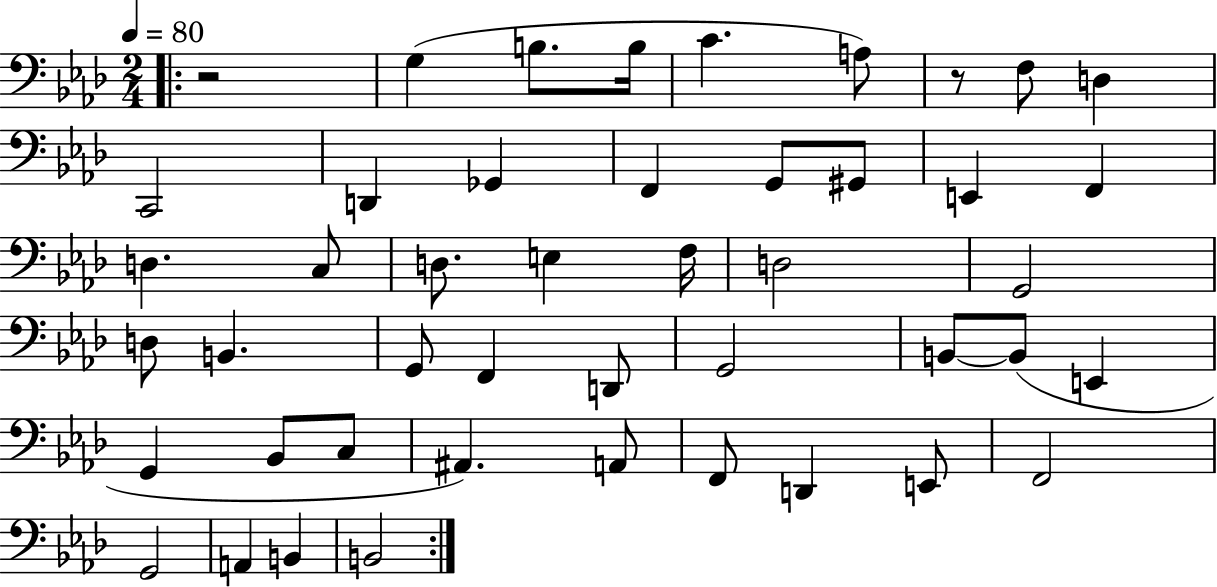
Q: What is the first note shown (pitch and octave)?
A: G3